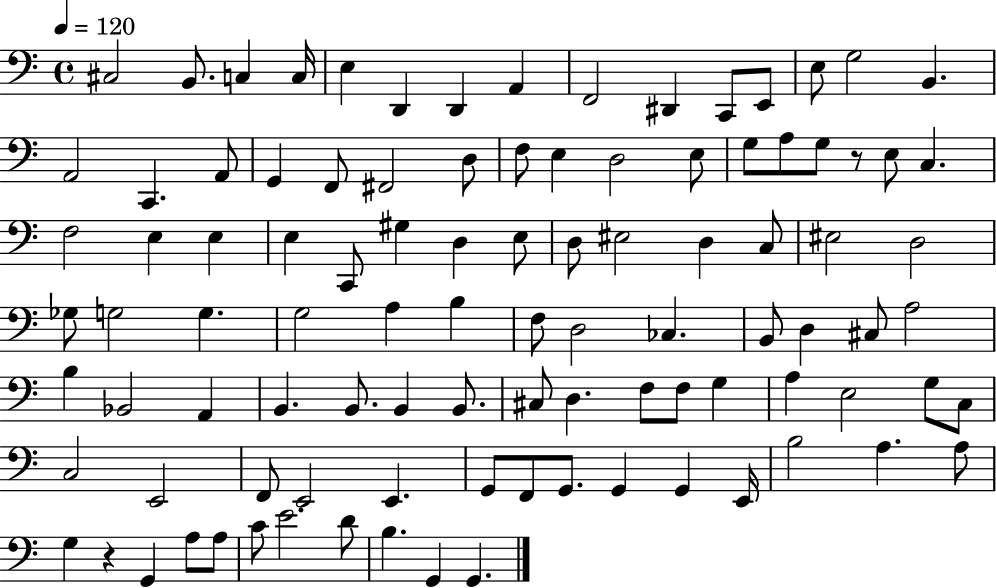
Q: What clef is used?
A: bass